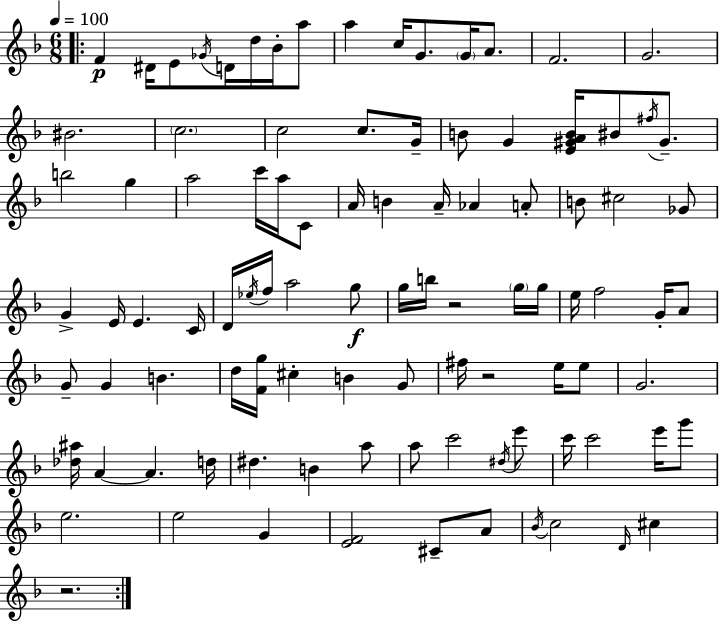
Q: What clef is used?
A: treble